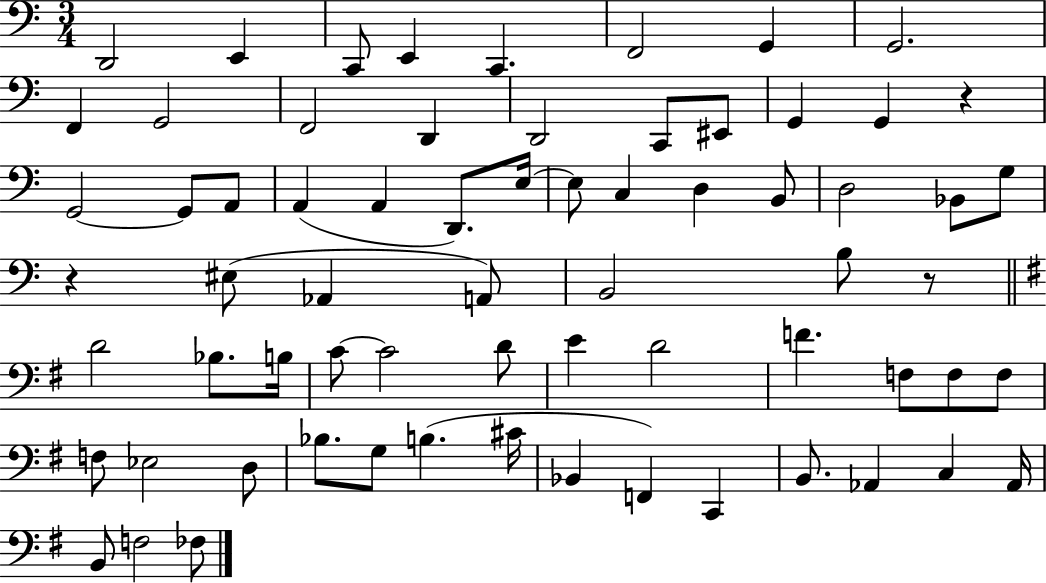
D2/h E2/q C2/e E2/q C2/q. F2/h G2/q G2/h. F2/q G2/h F2/h D2/q D2/h C2/e E#2/e G2/q G2/q R/q G2/h G2/e A2/e A2/q A2/q D2/e. E3/s E3/e C3/q D3/q B2/e D3/h Bb2/e G3/e R/q E#3/e Ab2/q A2/e B2/h B3/e R/e D4/h Bb3/e. B3/s C4/e C4/h D4/e E4/q D4/h F4/q. F3/e F3/e F3/e F3/e Eb3/h D3/e Bb3/e. G3/e B3/q. C#4/s Bb2/q F2/q C2/q B2/e. Ab2/q C3/q Ab2/s B2/e F3/h Fb3/e